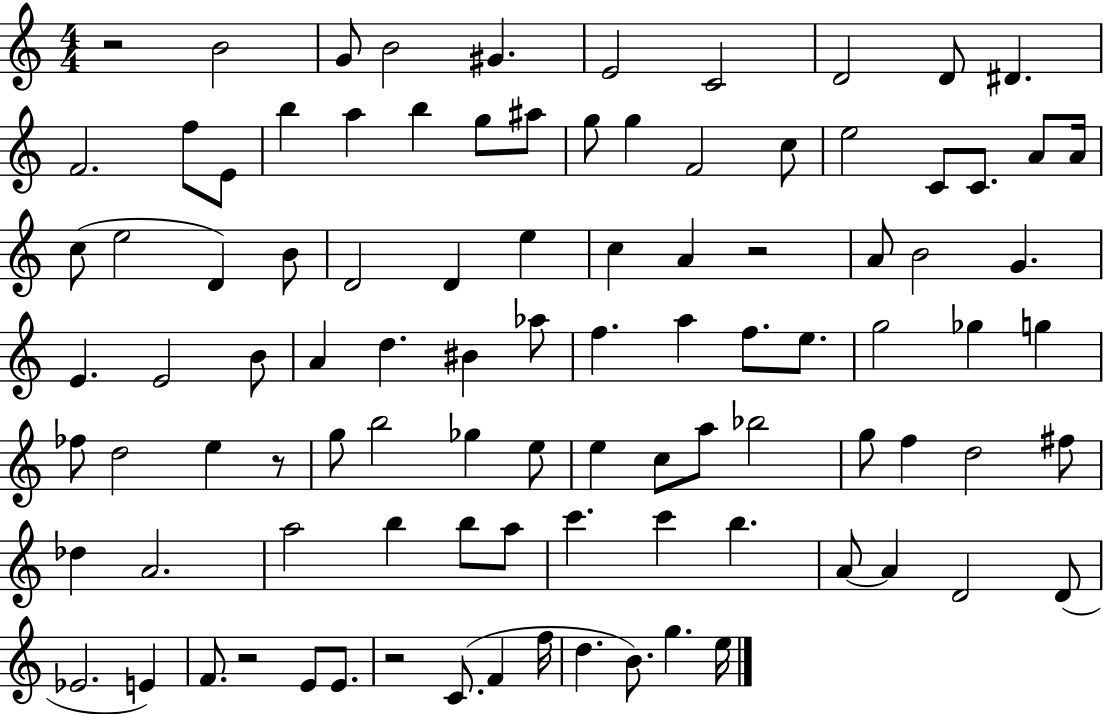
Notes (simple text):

R/h B4/h G4/e B4/h G#4/q. E4/h C4/h D4/h D4/e D#4/q. F4/h. F5/e E4/e B5/q A5/q B5/q G5/e A#5/e G5/e G5/q F4/h C5/e E5/h C4/e C4/e. A4/e A4/s C5/e E5/h D4/q B4/e D4/h D4/q E5/q C5/q A4/q R/h A4/e B4/h G4/q. E4/q. E4/h B4/e A4/q D5/q. B#4/q Ab5/e F5/q. A5/q F5/e. E5/e. G5/h Gb5/q G5/q Fb5/e D5/h E5/q R/e G5/e B5/h Gb5/q E5/e E5/q C5/e A5/e Bb5/h G5/e F5/q D5/h F#5/e Db5/q A4/h. A5/h B5/q B5/e A5/e C6/q. C6/q B5/q. A4/e A4/q D4/h D4/e Eb4/h. E4/q F4/e. R/h E4/e E4/e. R/h C4/e. F4/q F5/s D5/q. B4/e. G5/q. E5/s